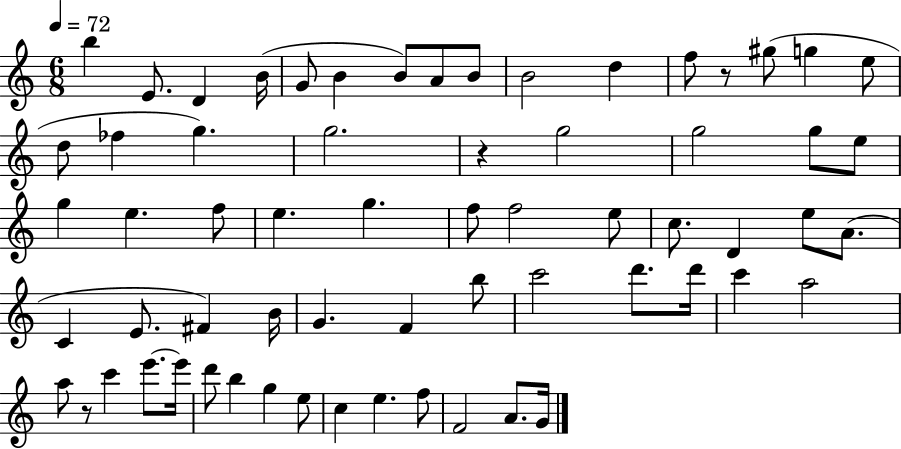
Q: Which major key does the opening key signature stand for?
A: C major